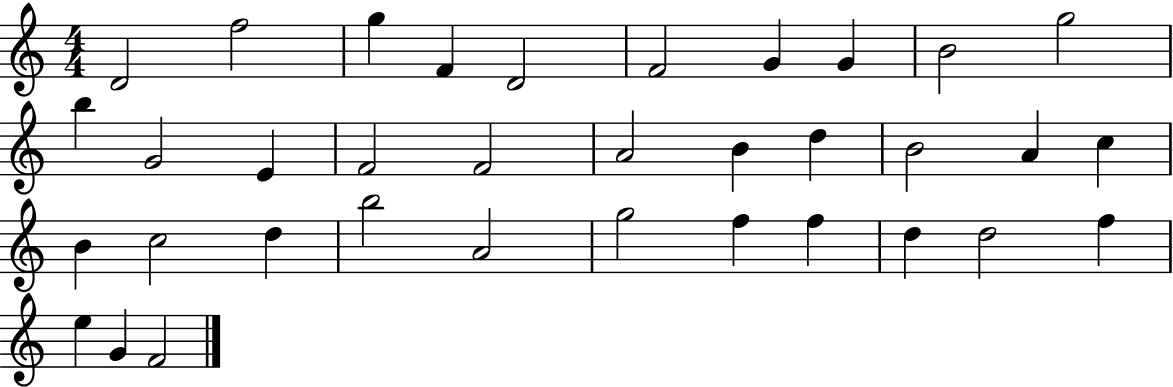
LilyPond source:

{
  \clef treble
  \numericTimeSignature
  \time 4/4
  \key c \major
  d'2 f''2 | g''4 f'4 d'2 | f'2 g'4 g'4 | b'2 g''2 | \break b''4 g'2 e'4 | f'2 f'2 | a'2 b'4 d''4 | b'2 a'4 c''4 | \break b'4 c''2 d''4 | b''2 a'2 | g''2 f''4 f''4 | d''4 d''2 f''4 | \break e''4 g'4 f'2 | \bar "|."
}